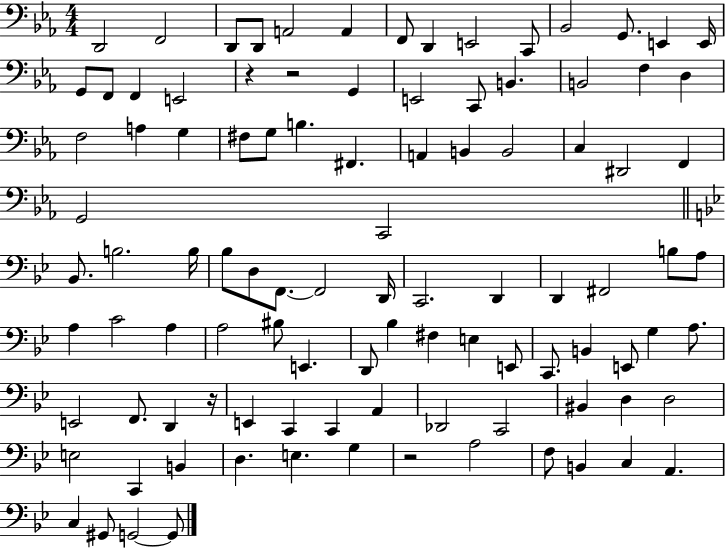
{
  \clef bass
  \numericTimeSignature
  \time 4/4
  \key ees \major
  d,2 f,2 | d,8 d,8 a,2 a,4 | f,8 d,4 e,2 c,8 | bes,2 g,8. e,4 e,16 | \break g,8 f,8 f,4 e,2 | r4 r2 g,4 | e,2 c,8 b,4. | b,2 f4 d4 | \break f2 a4 g4 | fis8 g8 b4. fis,4. | a,4 b,4 b,2 | c4 dis,2 f,4 | \break g,2 c,2 | \bar "||" \break \key bes \major bes,8. b2. b16 | bes8 d8 f,8.~ f,2 d,16 | c,2. d,4 | d,4 fis,2 b8 a8 | \break a4 c'2 a4 | a2 bis8 e,4. | d,8 bes4 fis4 e4 e,8 | c,8. b,4 e,8 g4 a8. | \break e,2 f,8. d,4 r16 | e,4 c,4 c,4 a,4 | des,2 c,2 | bis,4 d4 d2 | \break e2 c,4 b,4 | d4. e4. g4 | r2 a2 | f8 b,4 c4 a,4. | \break c4 gis,8 g,2~ g,8 | \bar "|."
}